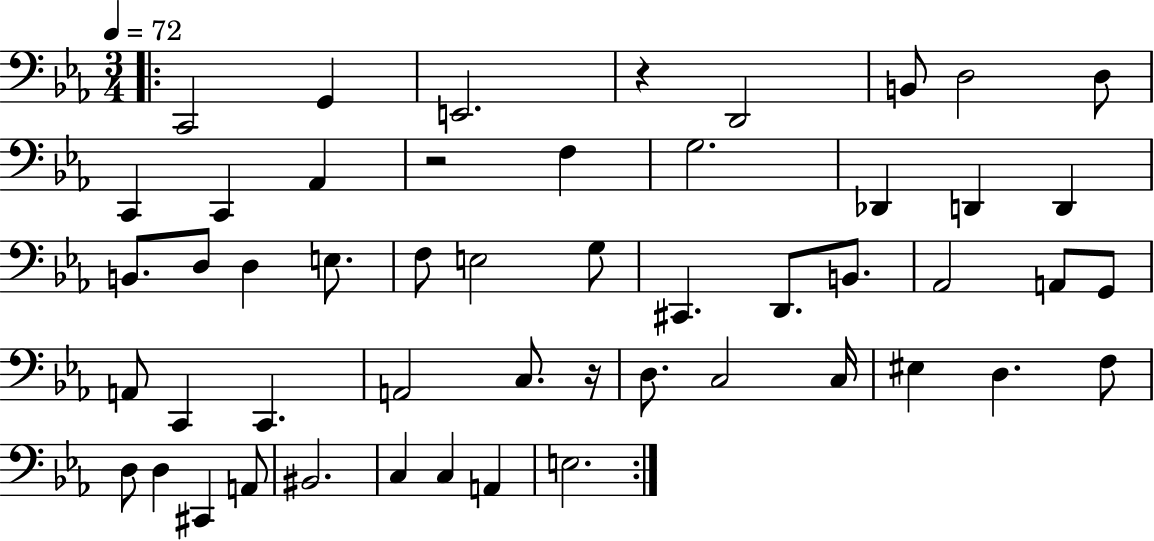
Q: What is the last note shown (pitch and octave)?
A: E3